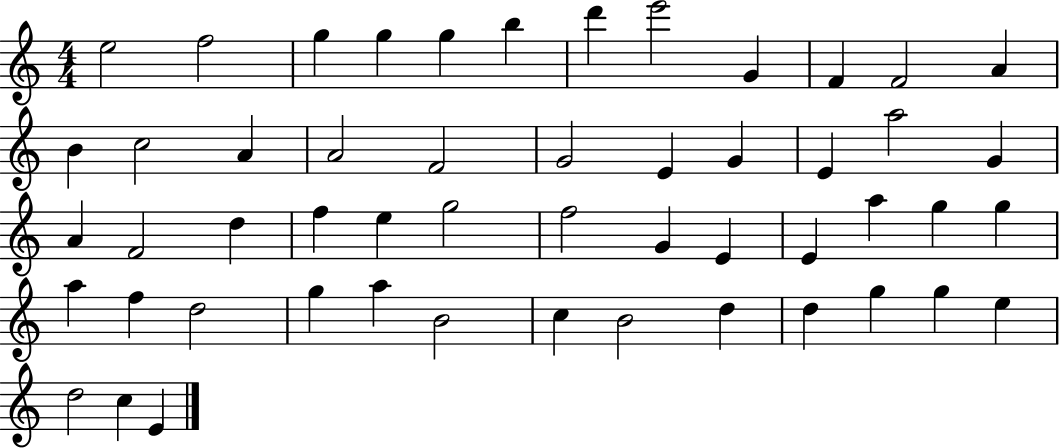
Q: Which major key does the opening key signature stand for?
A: C major